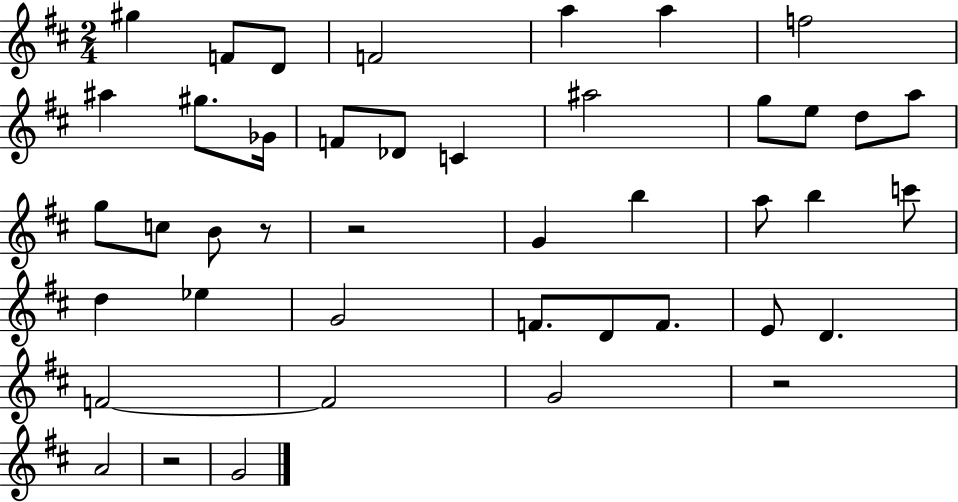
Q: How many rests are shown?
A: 4